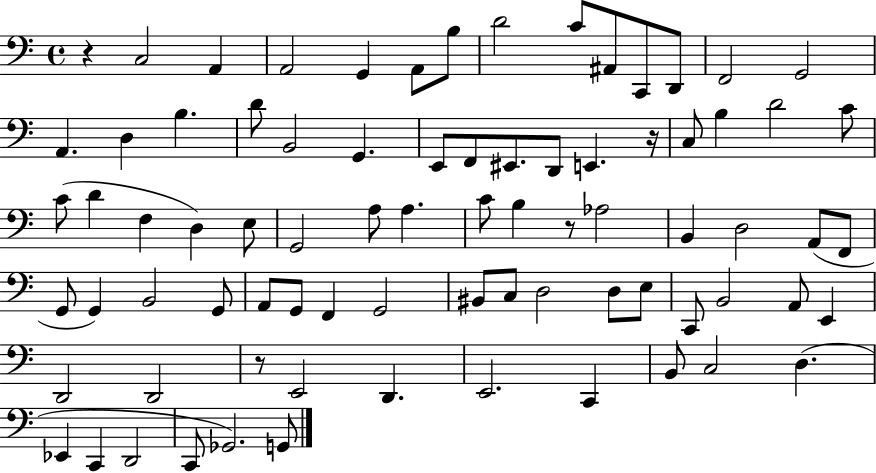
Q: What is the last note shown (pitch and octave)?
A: G2